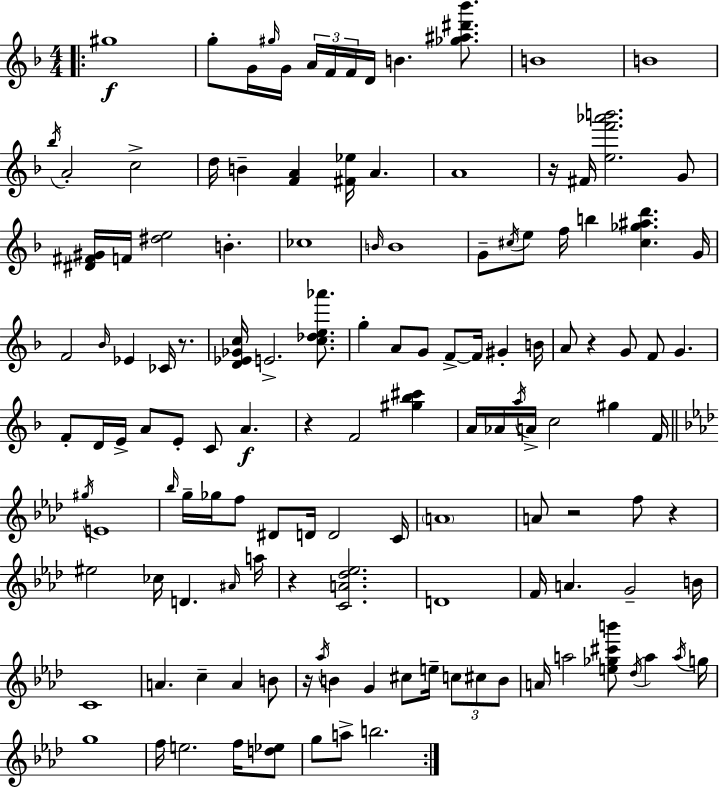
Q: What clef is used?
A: treble